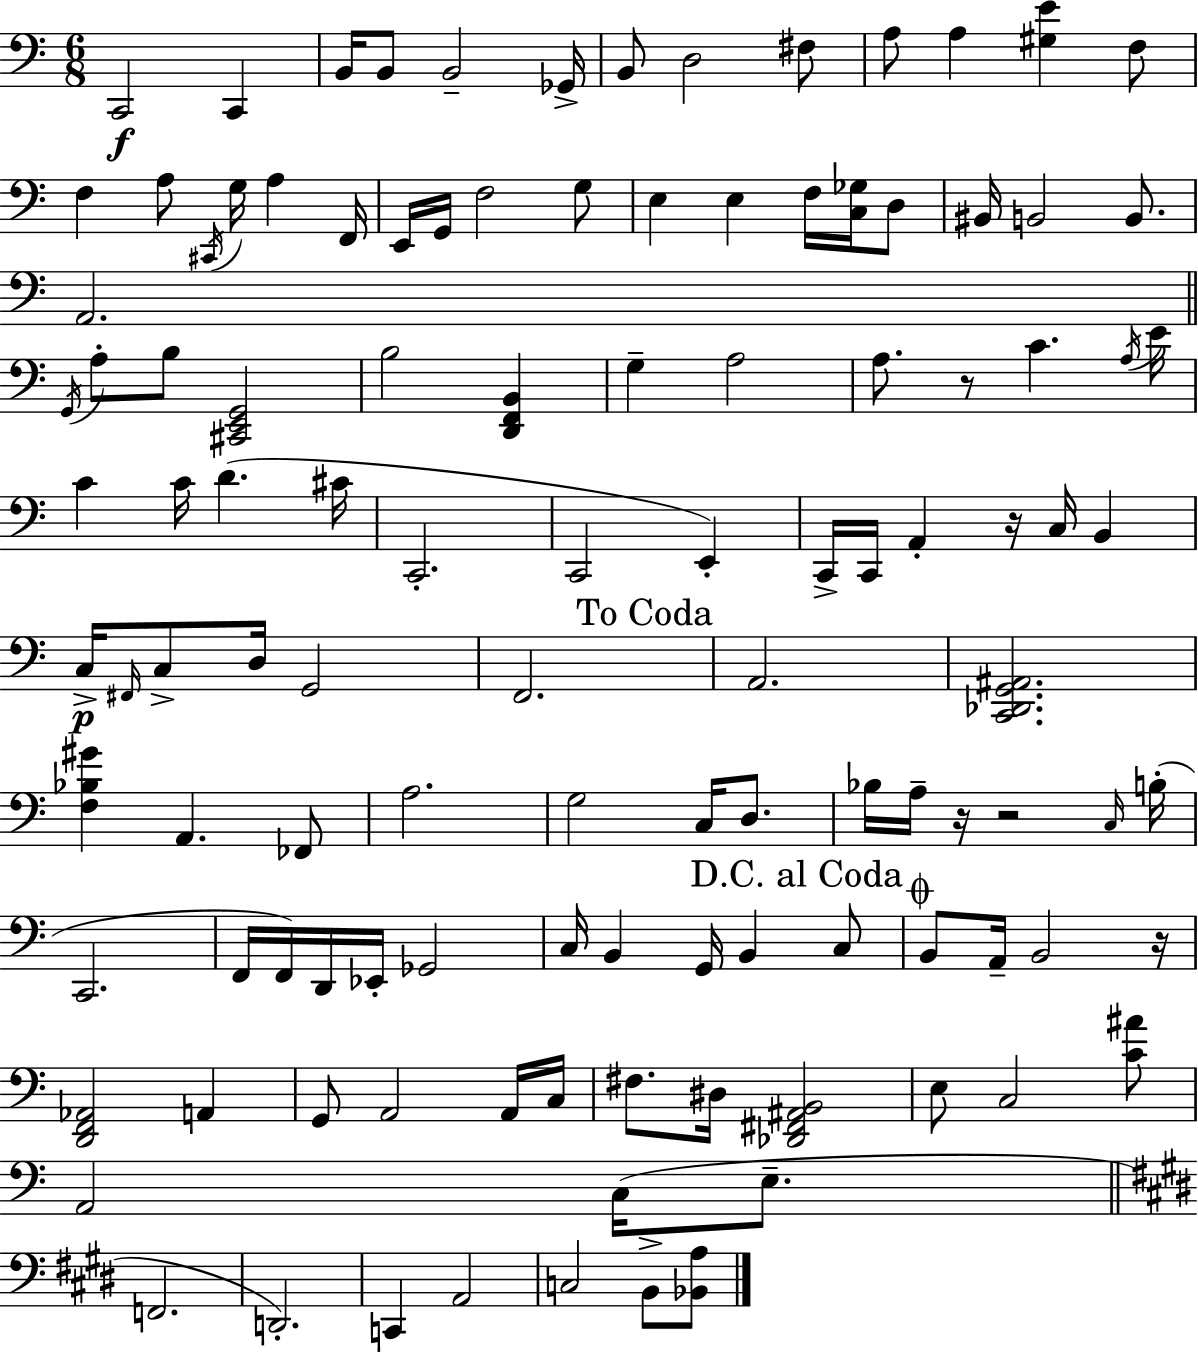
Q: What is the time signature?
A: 6/8